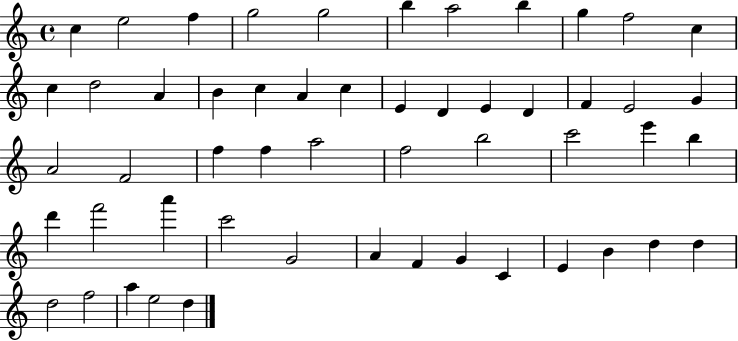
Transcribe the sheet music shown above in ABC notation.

X:1
T:
M:C
L:1/8
K:C
c2 e4 f2 | g4 g4 | b2 a4 b2 | g2 f4 c2 |
c2 d4 A2 | B2 c2 A2 c2 | E2 D2 E2 D2 | F2 E4 G2 |
A4 F4 | f2 f2 a4 | f4 b4 | c'4 e'2 b2 |
d'2 f'4 a'2 | c'4 G4 | A2 F2 G2 C2 | E2 B2 d2 d2 |
d4 f4 | a2 e4 d2 |]